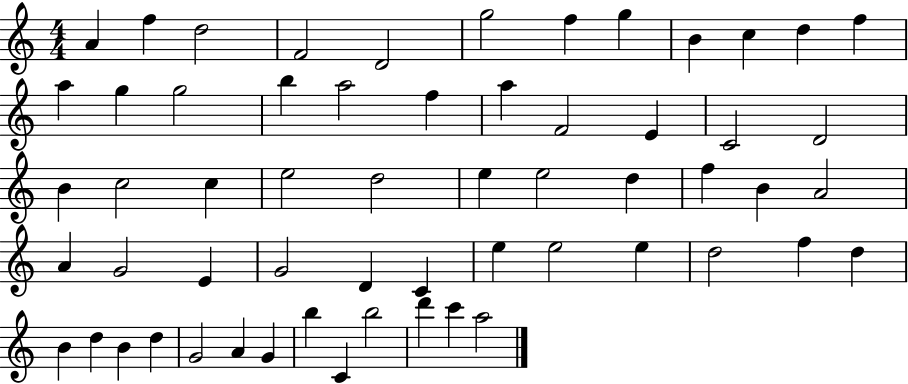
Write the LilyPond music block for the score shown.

{
  \clef treble
  \numericTimeSignature
  \time 4/4
  \key c \major
  a'4 f''4 d''2 | f'2 d'2 | g''2 f''4 g''4 | b'4 c''4 d''4 f''4 | \break a''4 g''4 g''2 | b''4 a''2 f''4 | a''4 f'2 e'4 | c'2 d'2 | \break b'4 c''2 c''4 | e''2 d''2 | e''4 e''2 d''4 | f''4 b'4 a'2 | \break a'4 g'2 e'4 | g'2 d'4 c'4 | e''4 e''2 e''4 | d''2 f''4 d''4 | \break b'4 d''4 b'4 d''4 | g'2 a'4 g'4 | b''4 c'4 b''2 | d'''4 c'''4 a''2 | \break \bar "|."
}